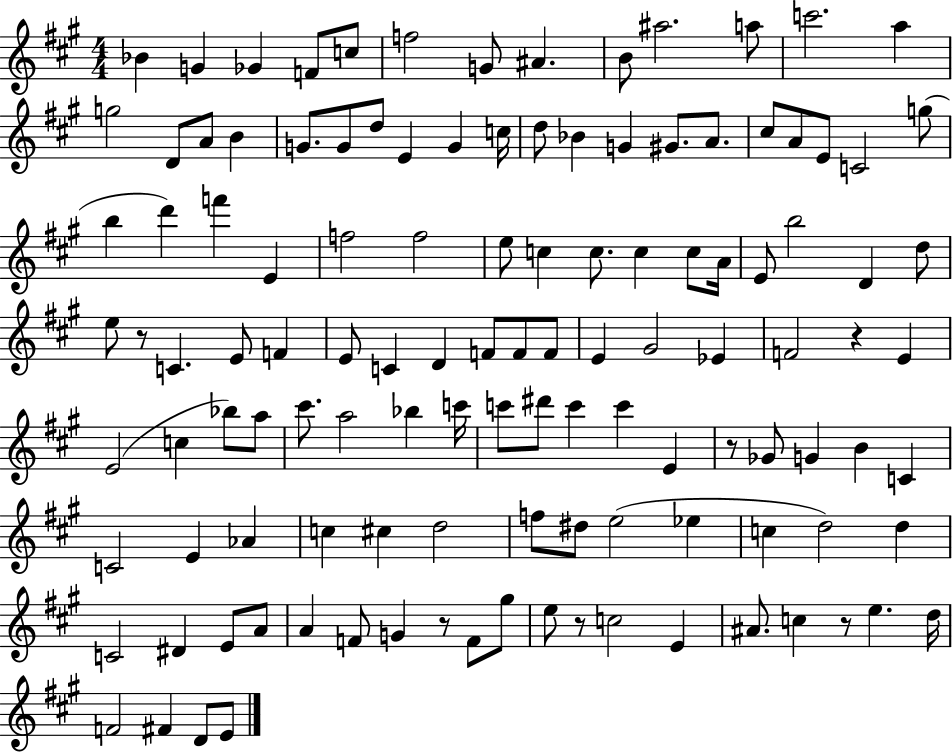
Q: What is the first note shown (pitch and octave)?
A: Bb4